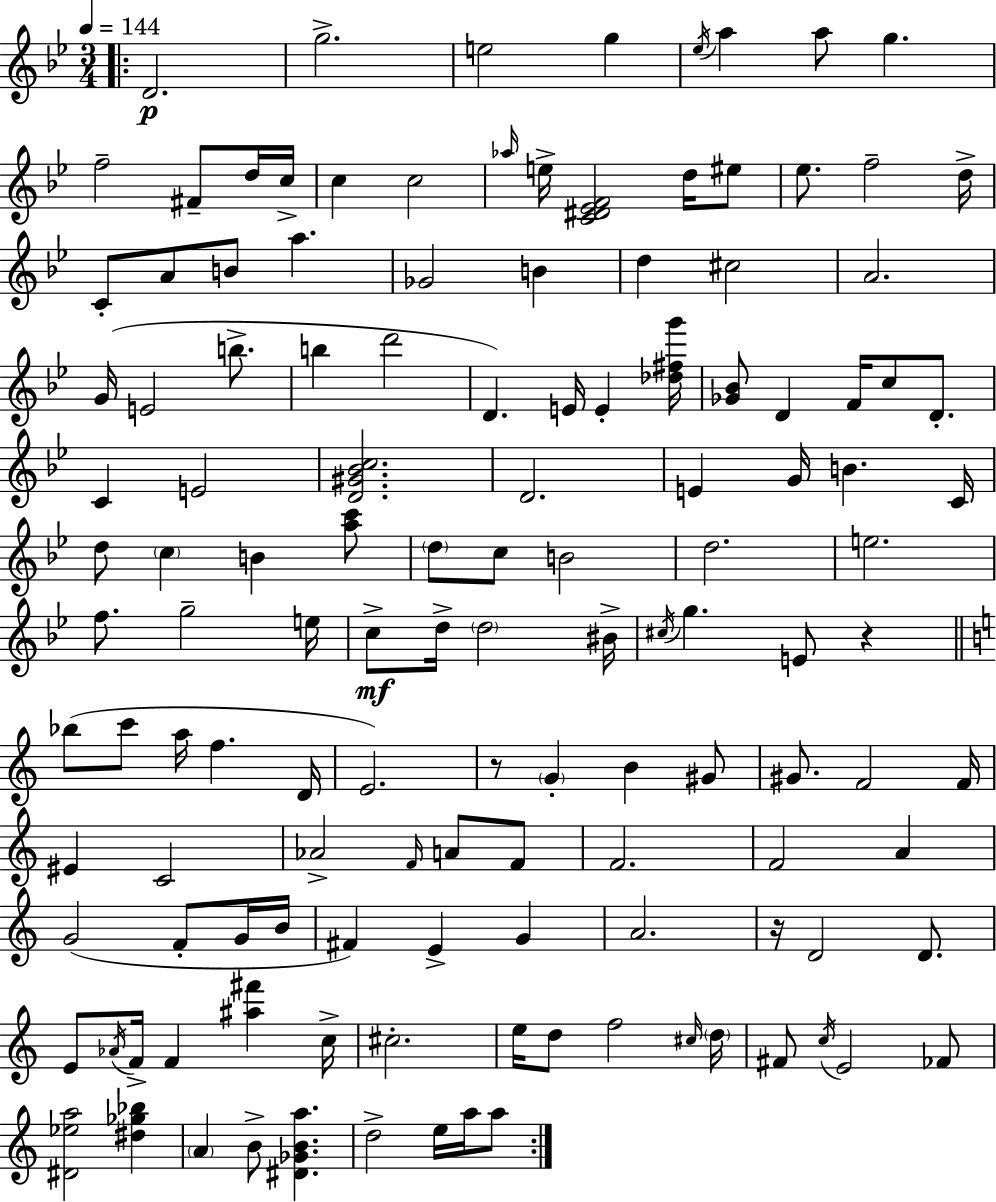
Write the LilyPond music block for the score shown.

{
  \clef treble
  \numericTimeSignature
  \time 3/4
  \key bes \major
  \tempo 4 = 144
  \repeat volta 2 { \bar ".|:" d'2.\p | g''2.-> | e''2 g''4 | \acciaccatura { ees''16 } a''4 a''8 g''4. | \break f''2-- fis'8-- d''16 c''16-> | c''4 c''2 | \grace { aes''16 } e''16-> <c' dis' ees' f'>2 d''16 eis''8 | ees''8. f''2-- d''16-> | \break c'8-. a'8 b'8 a''4. | ges'2 b'4 | d''4 cis''2 | a'2. | \break g'16( e'2 b''8.-> | b''4 d'''2 | d'4.) e'16 e'4-. <des'' fis'' g'''>16 | <ges' bes'>8 d'4 f'16 c''8 d'8.-. | \break c'4 e'2 | <d' gis' bes' c''>2. | d'2. | e'4 g'16 b'4. c'16 | \break d''8 \parenthesize c''4 b'4 <a'' c'''>8 | \parenthesize d''8 c''8 b'2 | d''2. | e''2. | \break f''8. g''2-- e''16 | c''8->\mf d''16-> \parenthesize d''2 bis'16-> | \acciaccatura { cis''16 } g''4. e'8 r4 | \bar "||" \break \key c \major bes''8( c'''8 a''16 f''4. d'16 | e'2.) | r8 \parenthesize g'4-. b'4 gis'8 | gis'8. f'2 f'16 | \break eis'4 c'2 | aes'2-> \grace { f'16 } a'8 f'8 | f'2. | f'2 a'4 | \break g'2( f'8-. g'16 b'16 | fis'4) e'4-> g'4 | a'2. | r16 d'2 d'8. | \break e'8 \acciaccatura { aes'16 } f'16-> f'4 <ais'' fis'''>4 c''16-> | cis''2.-. | e''16 d''8 f''2 \grace { cis''16 } \parenthesize d''16 | fis'8 \acciaccatura { c''16 } e'2 fes'8 | \break <dis' ees'' a''>2 <dis'' ges'' bes''>4 | \parenthesize a'4 b'8-> <dis' ges' b' a''>4. | d''2-> e''16 a''16 a''8 | }
}